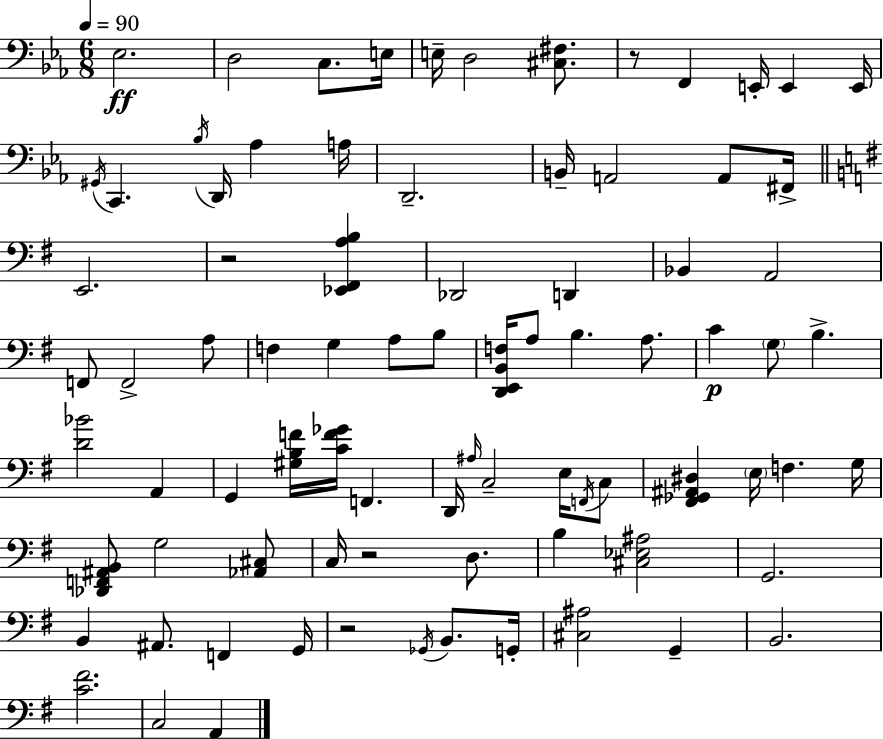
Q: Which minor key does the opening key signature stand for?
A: C minor